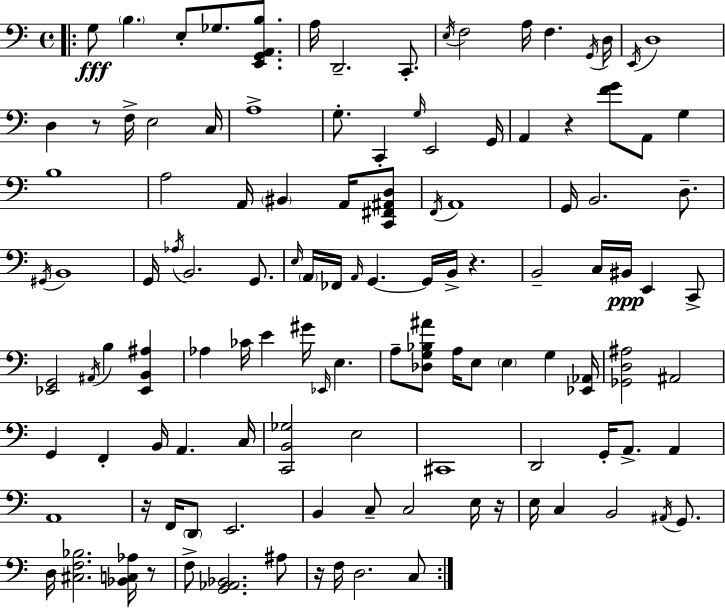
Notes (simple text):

G3/e B3/q. E3/e Gb3/e. [E2,G2,A2,B3]/e. A3/s D2/h. C2/e. {E3/s} F3/h A3/s F3/q. {G2/s} D3/s {E2/s} D3/w D3/q R/e F3/s E3/h C3/s A3/w G3/e. C2/q {G3/s} E2/h G2/s A2/q R/q [F4,G4]/e A2/e G3/q B3/w A3/h A2/s B#2/q A2/s [C2,F#2,A#2,D3]/e {F2/s} A2/w G2/s B2/h. D3/e. {G#2/s} B2/w G2/s {Ab3/s} B2/h. G2/e. {E3/s} A2/s Fb2/s {A2/s} G2/q. G2/s B2/s R/q. B2/h C3/s B#2/s E2/q C2/e [Eb2,G2]/h {A#2/s} B3/q [Eb2,B2,A#3]/q Ab3/q Cb4/s E4/q G#4/s {Eb2/s} E3/q. A3/e [Db3,G3,Bb3,A#4]/e A3/s E3/e E3/q G3/q [Eb2,Ab2]/s [Gb2,D3,A#3]/h A#2/h G2/q F2/q B2/s A2/q. C3/s [C2,B2,Gb3]/h E3/h C#2/w D2/h G2/s A2/e. A2/q A2/w R/s F2/s D2/e E2/h. B2/q C3/e C3/h E3/s R/s E3/s C3/q B2/h {A#2/s} G2/e. D3/s [C#3,F3,Bb3]/h. [Bb2,C3,Ab3]/s R/e F3/e [G2,Ab2,Bb2]/h. A#3/e R/s F3/s D3/h. C3/e